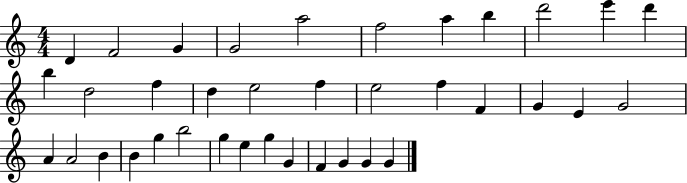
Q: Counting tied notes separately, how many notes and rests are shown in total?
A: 37